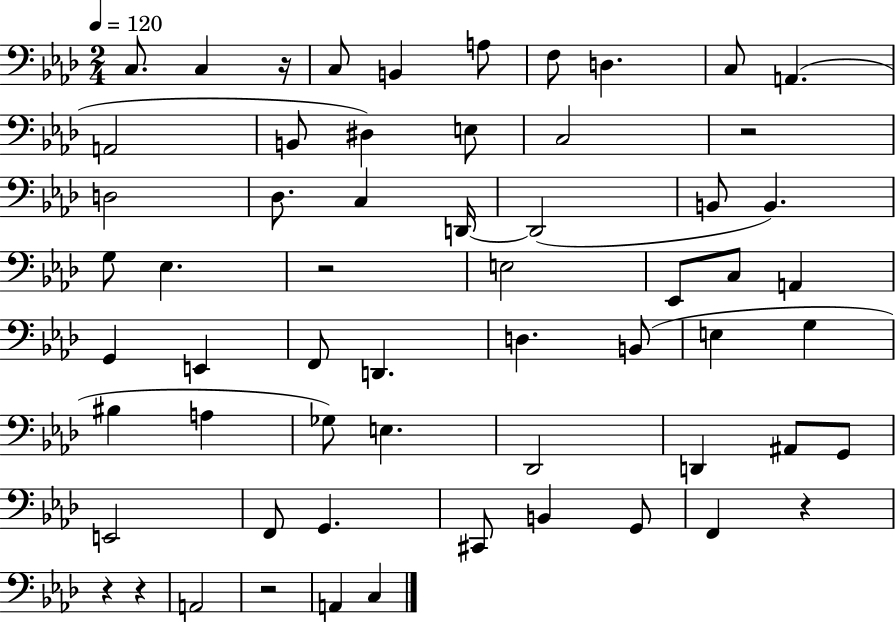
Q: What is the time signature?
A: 2/4